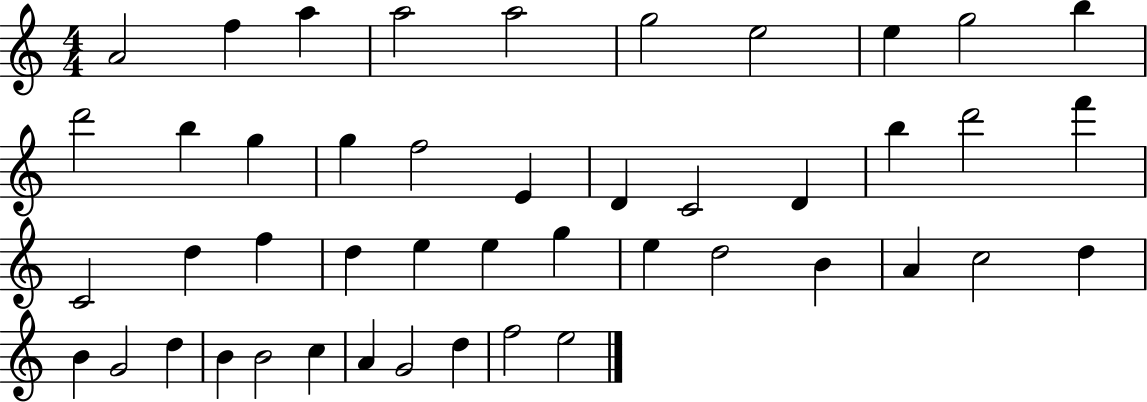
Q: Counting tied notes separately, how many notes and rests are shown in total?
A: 46